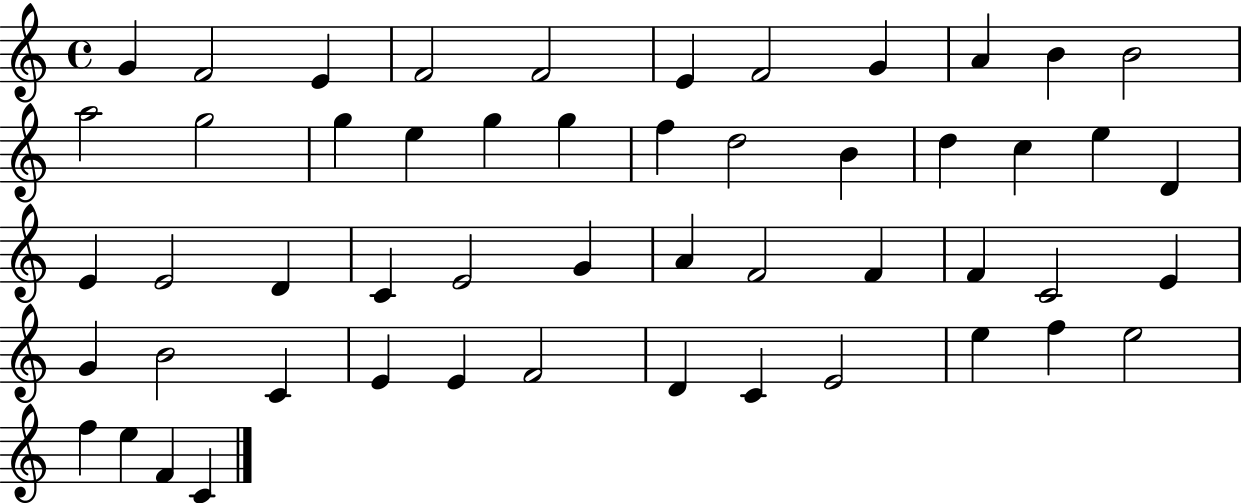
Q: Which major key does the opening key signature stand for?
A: C major